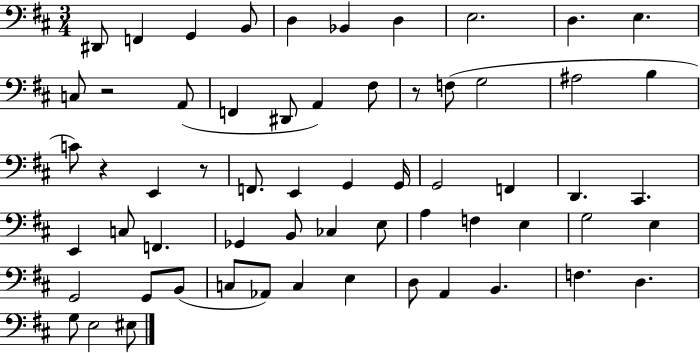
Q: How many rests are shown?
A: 4